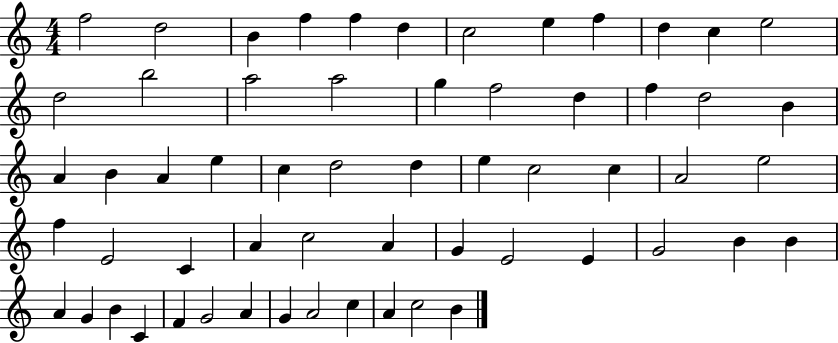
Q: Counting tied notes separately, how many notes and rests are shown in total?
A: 59